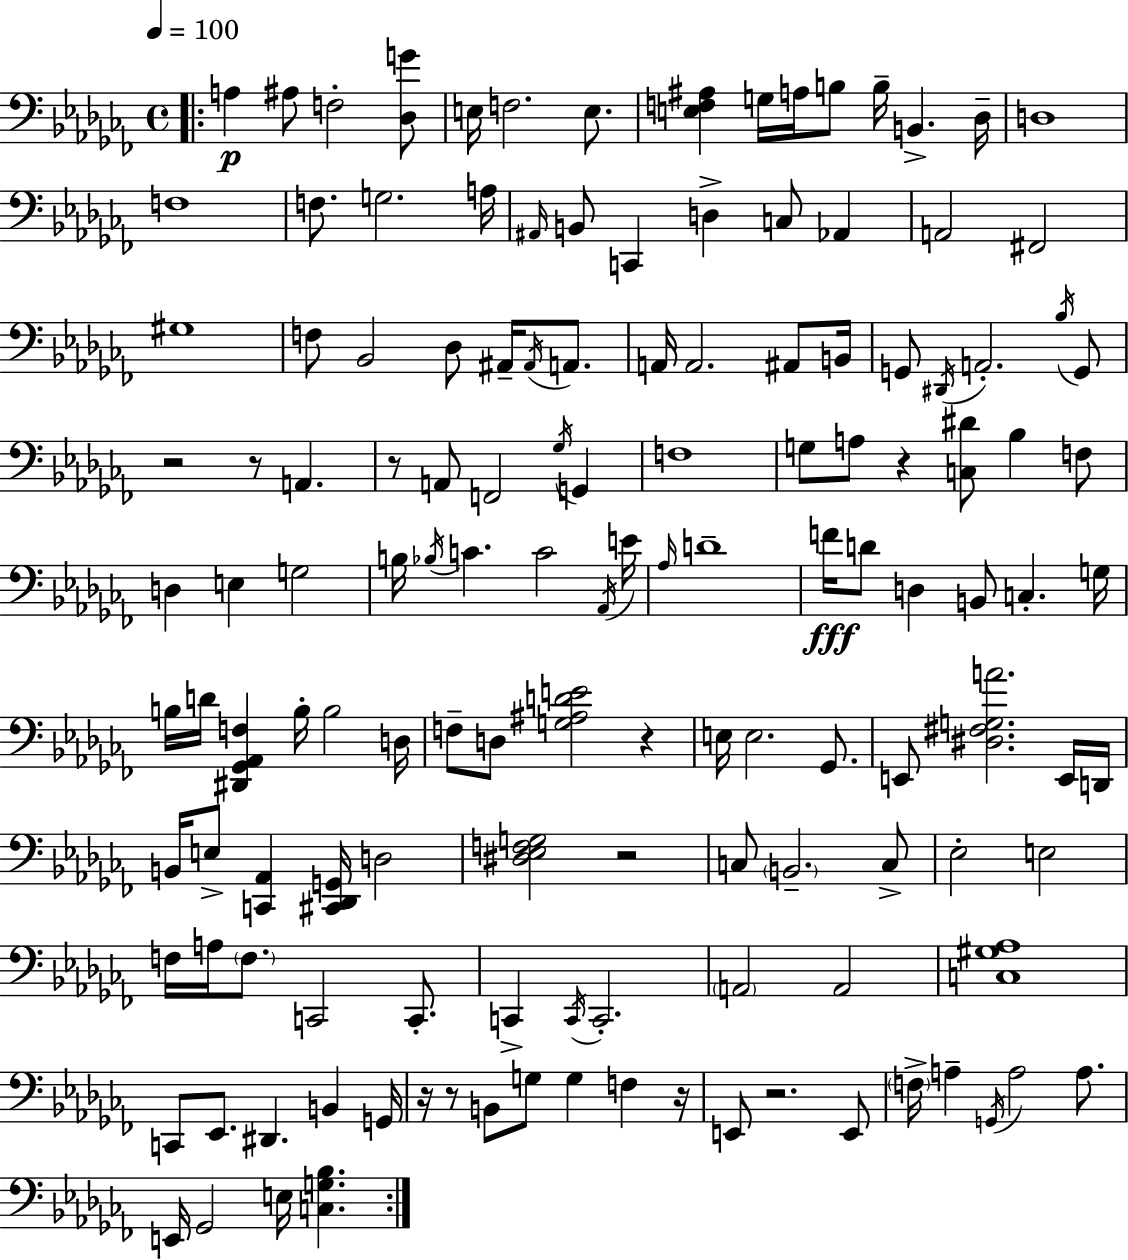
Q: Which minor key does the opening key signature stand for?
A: Ab minor